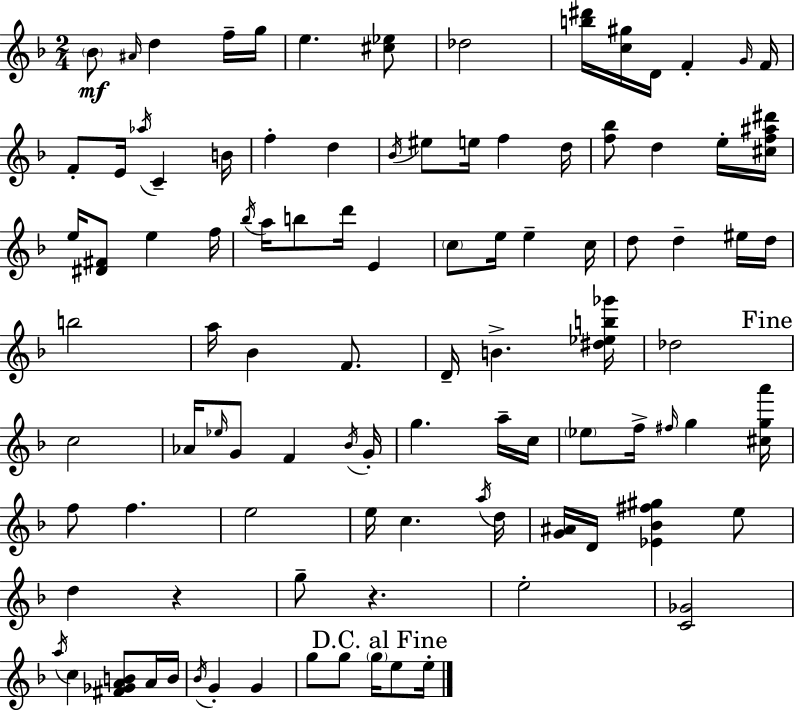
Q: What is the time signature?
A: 2/4